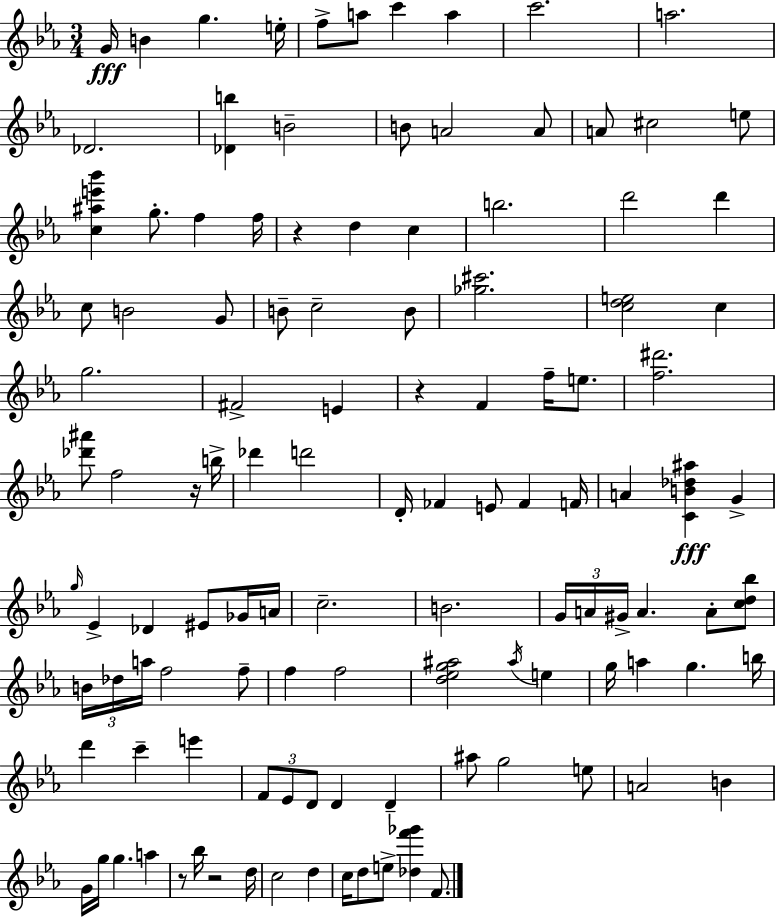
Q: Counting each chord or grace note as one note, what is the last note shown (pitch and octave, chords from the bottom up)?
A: F4